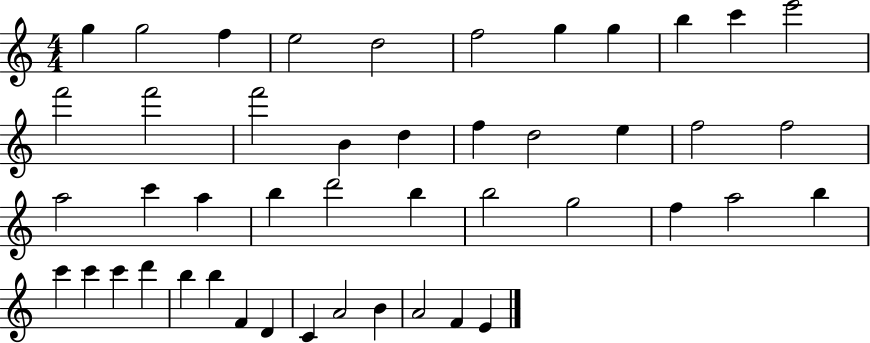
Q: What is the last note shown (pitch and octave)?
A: E4